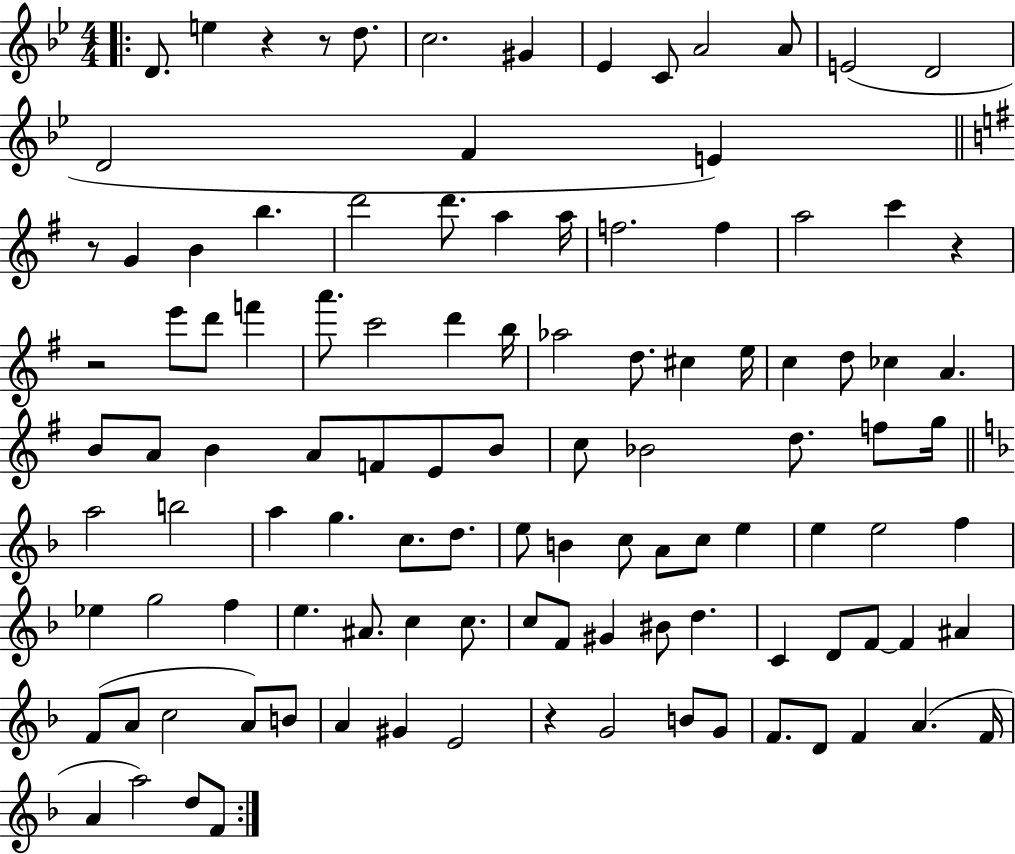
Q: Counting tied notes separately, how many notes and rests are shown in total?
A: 110